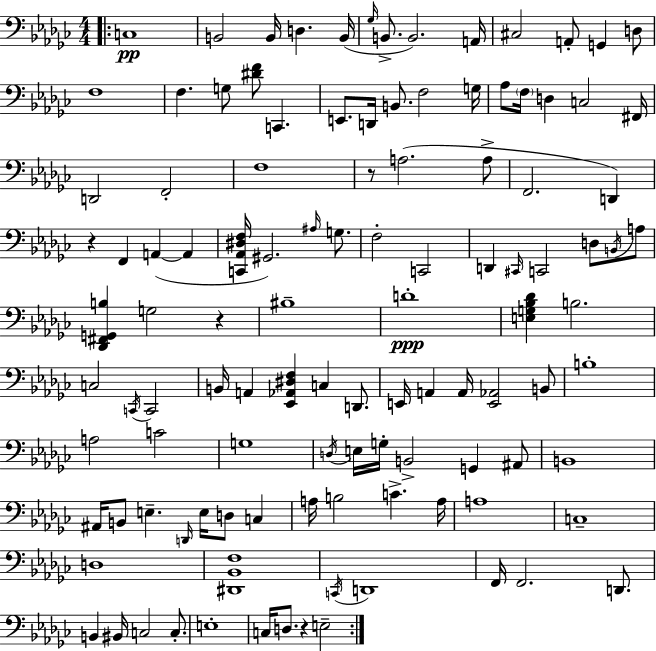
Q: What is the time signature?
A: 4/4